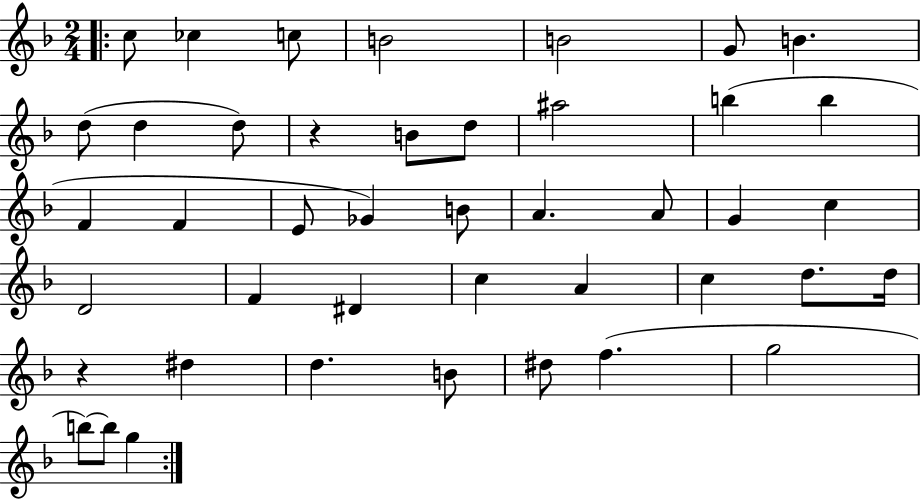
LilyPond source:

{
  \clef treble
  \numericTimeSignature
  \time 2/4
  \key f \major
  \repeat volta 2 { \bar ".|:" c''8 ces''4 c''8 | b'2 | b'2 | g'8 b'4. | \break d''8( d''4 d''8) | r4 b'8 d''8 | ais''2 | b''4( b''4 | \break f'4 f'4 | e'8 ges'4) b'8 | a'4. a'8 | g'4 c''4 | \break d'2 | f'4 dis'4 | c''4 a'4 | c''4 d''8. d''16 | \break r4 dis''4 | d''4. b'8 | dis''8 f''4.( | g''2 | \break b''8~) b''8 g''4 | }
}